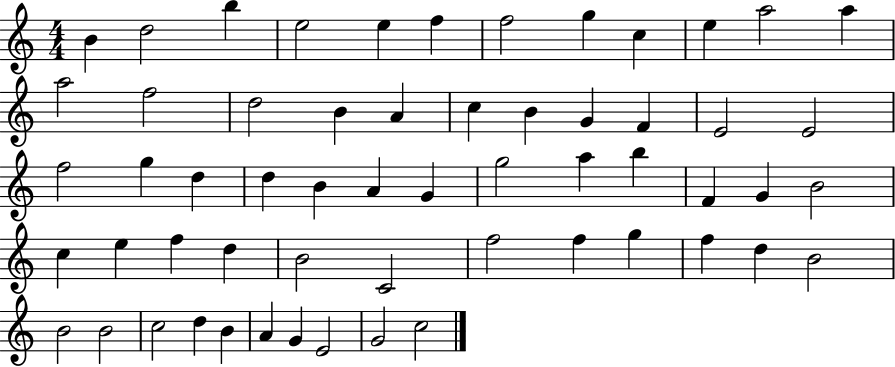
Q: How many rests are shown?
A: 0